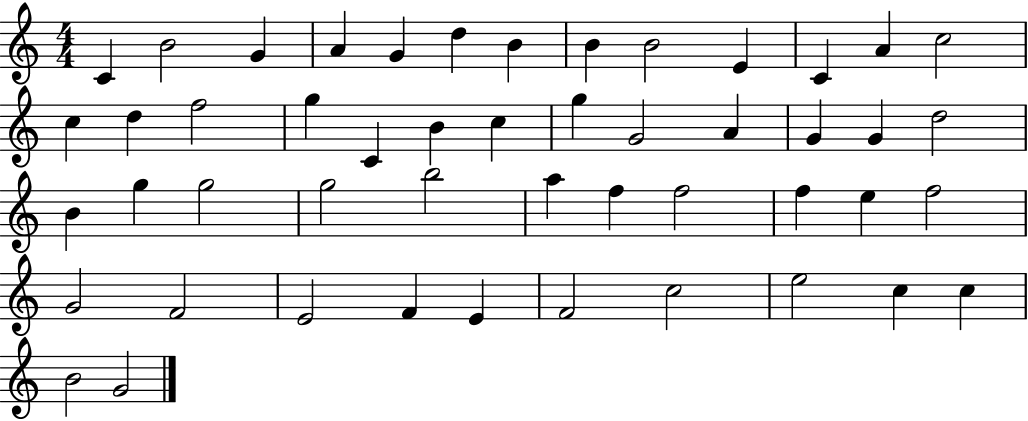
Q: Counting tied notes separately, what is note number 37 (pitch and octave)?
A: F5